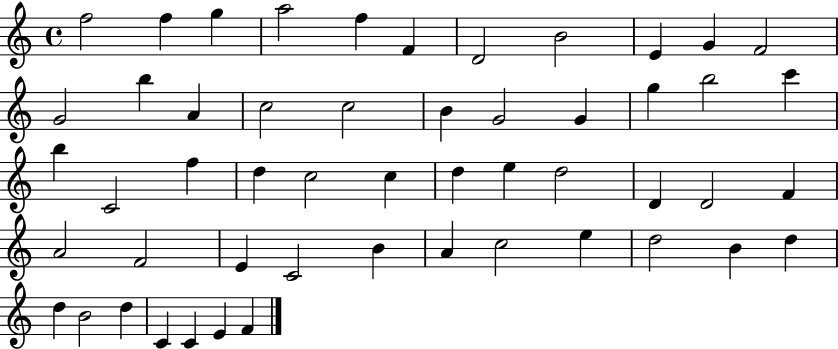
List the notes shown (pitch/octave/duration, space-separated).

F5/h F5/q G5/q A5/h F5/q F4/q D4/h B4/h E4/q G4/q F4/h G4/h B5/q A4/q C5/h C5/h B4/q G4/h G4/q G5/q B5/h C6/q B5/q C4/h F5/q D5/q C5/h C5/q D5/q E5/q D5/h D4/q D4/h F4/q A4/h F4/h E4/q C4/h B4/q A4/q C5/h E5/q D5/h B4/q D5/q D5/q B4/h D5/q C4/q C4/q E4/q F4/q